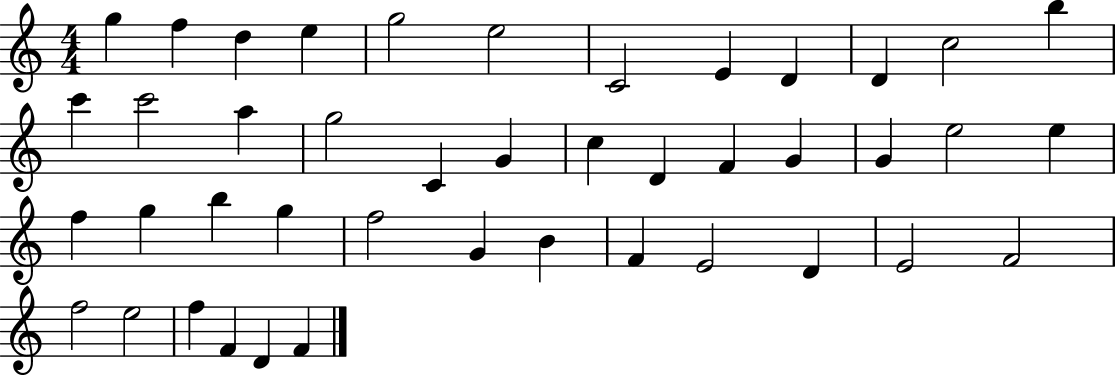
{
  \clef treble
  \numericTimeSignature
  \time 4/4
  \key c \major
  g''4 f''4 d''4 e''4 | g''2 e''2 | c'2 e'4 d'4 | d'4 c''2 b''4 | \break c'''4 c'''2 a''4 | g''2 c'4 g'4 | c''4 d'4 f'4 g'4 | g'4 e''2 e''4 | \break f''4 g''4 b''4 g''4 | f''2 g'4 b'4 | f'4 e'2 d'4 | e'2 f'2 | \break f''2 e''2 | f''4 f'4 d'4 f'4 | \bar "|."
}